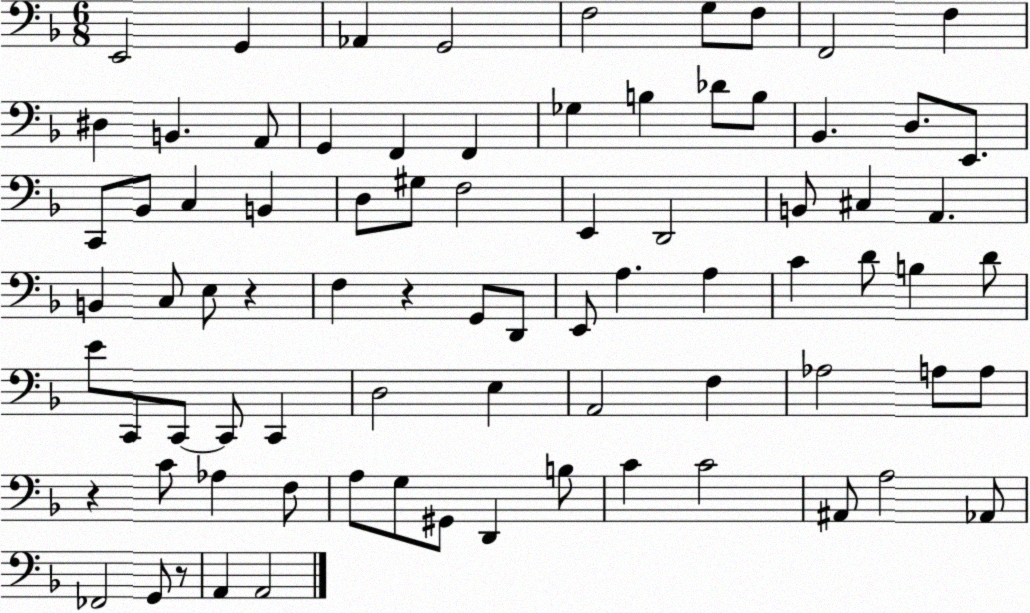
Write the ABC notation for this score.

X:1
T:
M:6/8
L:1/8
K:F clef=bass
E,,4 G,,2 | _A,,2 G,,4 | F,4 G, F, | F,,4 F,2 |
^D,2 =B,,3 A,, | G,,2 F,,2 F,,2 | _G,2 =B,2 _D =B, | B,,3 D,3/2 E,,3/2 |
C,, B,, C,2 =B,,2 | D, ^G, F,4 | E,,2 D,,4 | =B,, ^C,2 A,,3 |
=B,,2 C, E, z2 | F,2 z2 G,, D,, | E,, A,3 A,2 | C2 D =B,2 D |
E C,, C,,- C,, C,,2 | D,4 E,2 | A,,4 F,2 | _A,4 =A, =A, |
z2 C _A,2 F, | A, G, ^G,, D,,2 =B, | C2 C4 | ^A,, =A,4 _A,, |
_F,,4 G,, z | A,,2 A,,4 |]